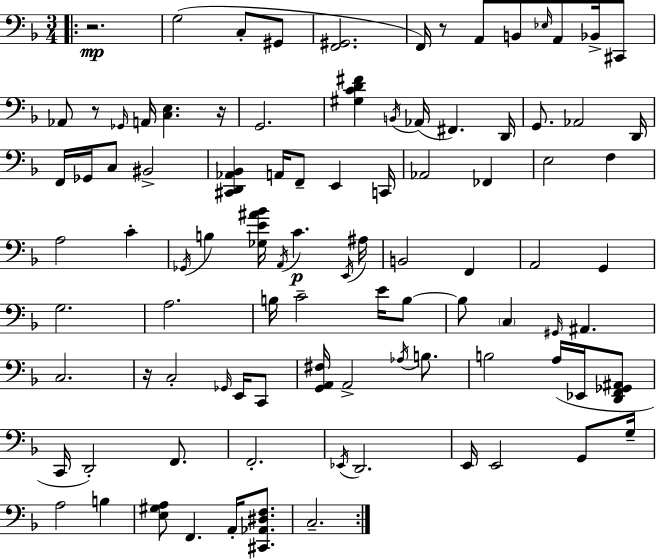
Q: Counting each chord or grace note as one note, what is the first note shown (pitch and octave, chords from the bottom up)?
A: G3